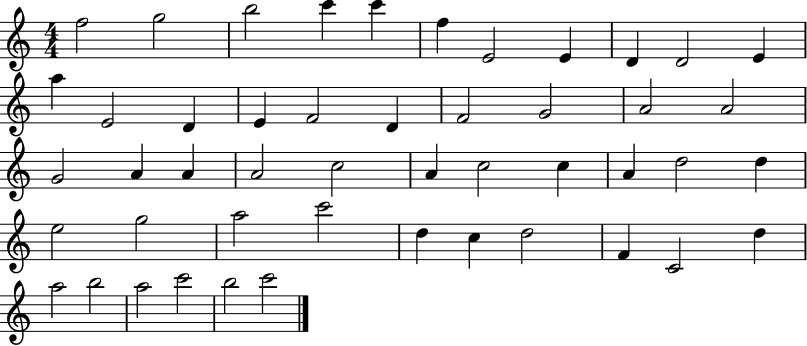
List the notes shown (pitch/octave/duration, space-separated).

F5/h G5/h B5/h C6/q C6/q F5/q E4/h E4/q D4/q D4/h E4/q A5/q E4/h D4/q E4/q F4/h D4/q F4/h G4/h A4/h A4/h G4/h A4/q A4/q A4/h C5/h A4/q C5/h C5/q A4/q D5/h D5/q E5/h G5/h A5/h C6/h D5/q C5/q D5/h F4/q C4/h D5/q A5/h B5/h A5/h C6/h B5/h C6/h